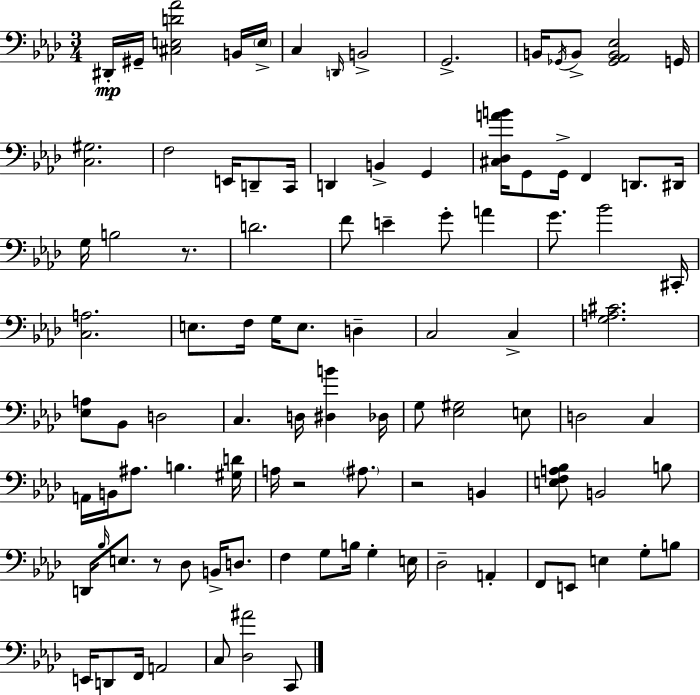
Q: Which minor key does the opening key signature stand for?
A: F minor